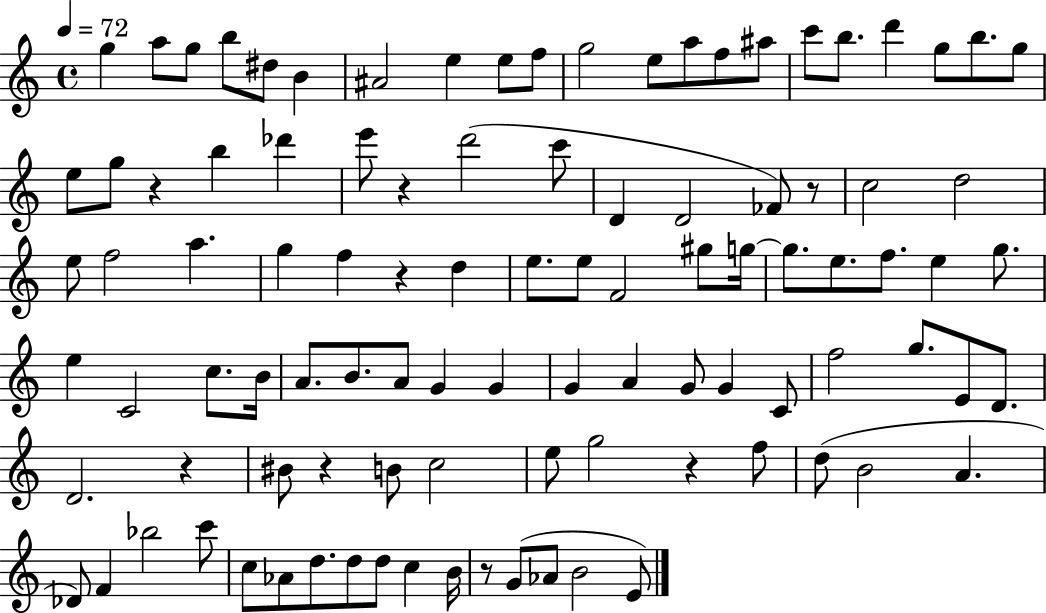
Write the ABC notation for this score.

X:1
T:
M:C
L:1/8
Q:1/4=72
K:C
g2 a g b ^d B2 | ^A4 e2 e f | g4 e a f ^a | c' b3/2 d'2 g b3/2 g |
e g z2 b2 _d'2 | e' z2 (d'4 c' | D2 D4 _F) z | c4 d4 |
e f4 a3 | g2 f2 z2 d2 | e3/2 e F4 ^g =g/2- | g3/2 e3/2 f3/2 e2 g3/2 |
e2 C4 c3/2 B/2 | A3/2 B3/2 A G2 G2 | G2 A2 G G2 C | f4 g3/2 E D3/2 |
D6 z2 | ^B z2 =B c4 | e g4 z2 f | (d B4 A3 |
_D) F2 _b4 c' | c _A d3/2 d d c2 B/2 | z (G _A B4 E) |]